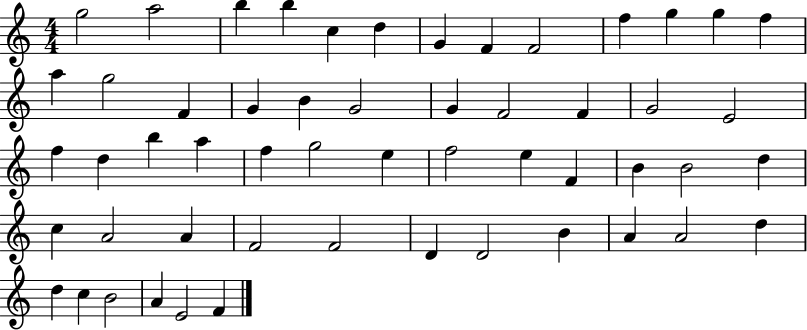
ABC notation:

X:1
T:
M:4/4
L:1/8
K:C
g4 a4 | b2 b2 c2 d2 | G2 F2 F4 | f2 g2 g2 f2 |
a2 g4 F2 | G2 B2 G4 | G2 F4 F2 | G4 E4 |
f2 d2 b2 a2 | f2 g4 e2 | f4 e2 F2 | B2 B4 d2 |
c2 A4 A2 | F4 F4 | D2 D4 B2 | A2 A4 d2 |
d2 c2 B4 | A2 E4 F2 |]